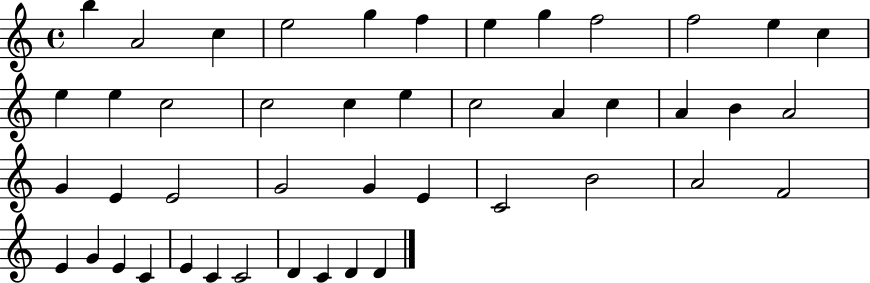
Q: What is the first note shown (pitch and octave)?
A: B5